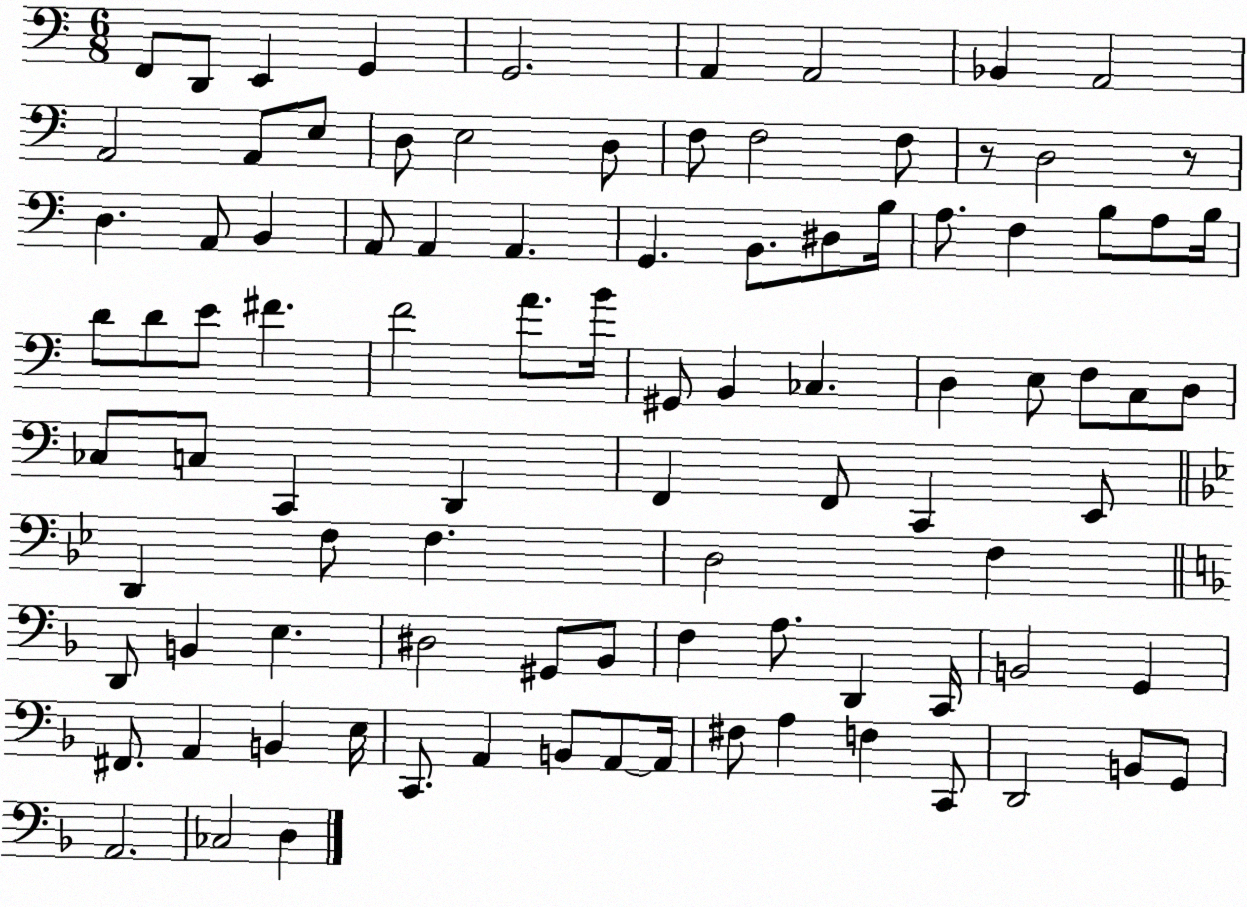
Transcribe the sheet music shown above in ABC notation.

X:1
T:
M:6/8
L:1/8
K:C clef=bass
F,, D,, E,,2 G,,2 | G,,6 | A,,2 A,,4 | _B,,2 A,,4 |
A,,4 A,, E, | D, E,4 D, | F, F,4 F, | z D,4 z |
D,3 A,, B,,2 | A,, A,,2 A,,3 | G,,3 B,,3/2 ^D, B,/2 | A,3/2 F,2 B, A, B,/2 |
D D E ^F3 | F4 A3/2 B/2 | ^G,, B,,2 _C,3 | D,2 E, F, C, D, |
_C, =C, =C,,2 D,,2 | F,,2 F,, C,,2 E,, ||
K:Gm clef=bass
D,,2 F, F,3 | D,4 F,2 ||
K:F clef=bass
D,, =B,,2 E,3 | ^D,4 ^G,, B,, | F,2 A,3/2 D,,2 C,,/2 | =B,,4 G,,2 |
^F,,3/2 A,,2 =B,,2 E,/2 | C,,3/2 A,,2 =B,, A,,- A,,/2 | ^F, A,2 =F,2 C,, | D,,4 =B,, G,, |
A,,6 | _C,4 D,2 |]